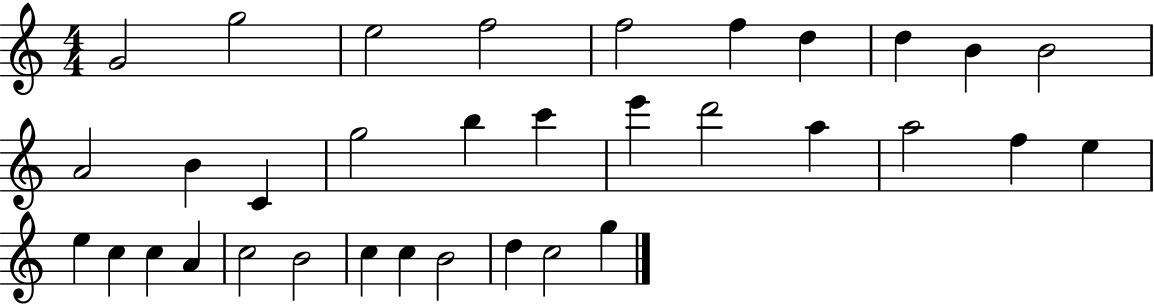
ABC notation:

X:1
T:
M:4/4
L:1/8
K:C
G4 g4 | e4 f4 | f4 f2 d2 | d2 B2 B4 |
A4 B2 C2 | g4 b2 c'2 | e'2 d'4 a2 | a4 f2 e2 |
e2 c2 c2 A2 | c4 B4 | c2 c2 B4 | d2 c4 g2 |]